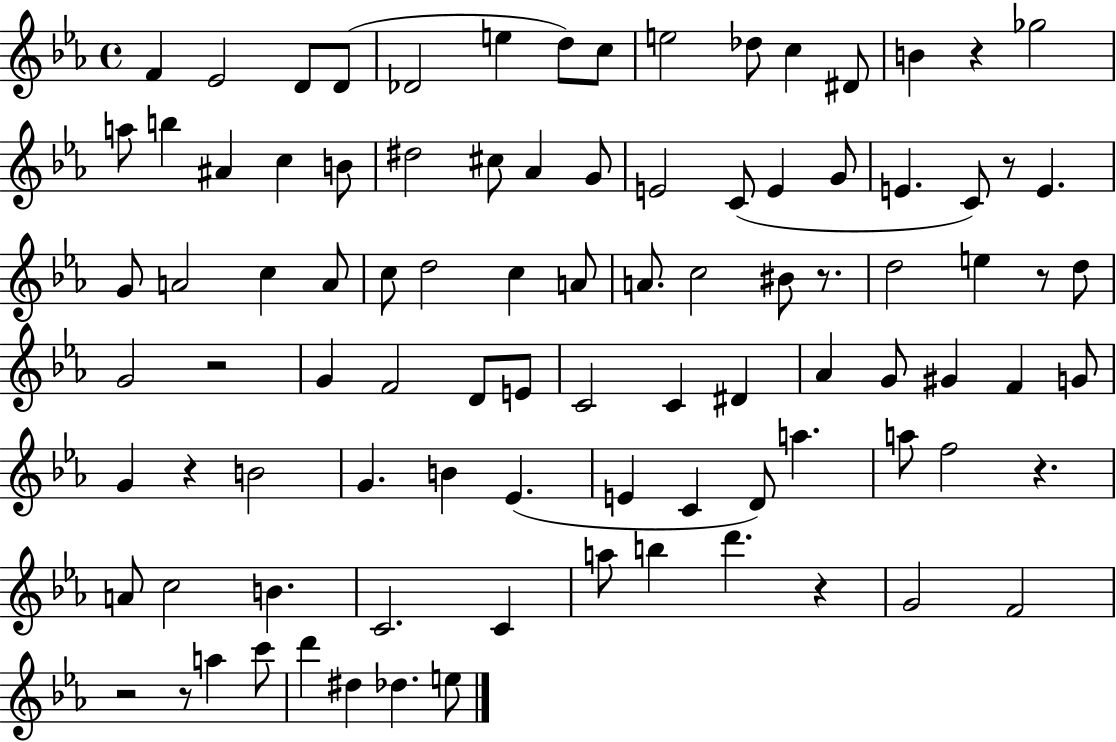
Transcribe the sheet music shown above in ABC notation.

X:1
T:
M:C
L:1/8
K:Eb
F2 E4 D (D | _D4 =e2 =d) c | =e4 _d c2 ^D | =B2 z2 _g4 |
=a =b2 ^A2 c2 =B | ^d4 ^c A2 G | =E4 (C =E2 G | =E3 C) z =E3 |
G =A4 c2 =A | c d4 c2 =A | =A3/2 c4 ^B z3/2 | d4 =e2 z d |
G4 z4 | G2 F4 D =E | C4 C2 ^D2 | A2 G ^G2 F2 =G |
G2 z2 =B4 | G3 =B2 (E3 | =E2 C2 D) =a3 | =a f4 z3 |
=A c4 =B3 | C6 C2 | =a =b2 d'3 z2 | G4 F4 |
z4 z =a2 c' | d'2 ^d2 _d3 =e |]